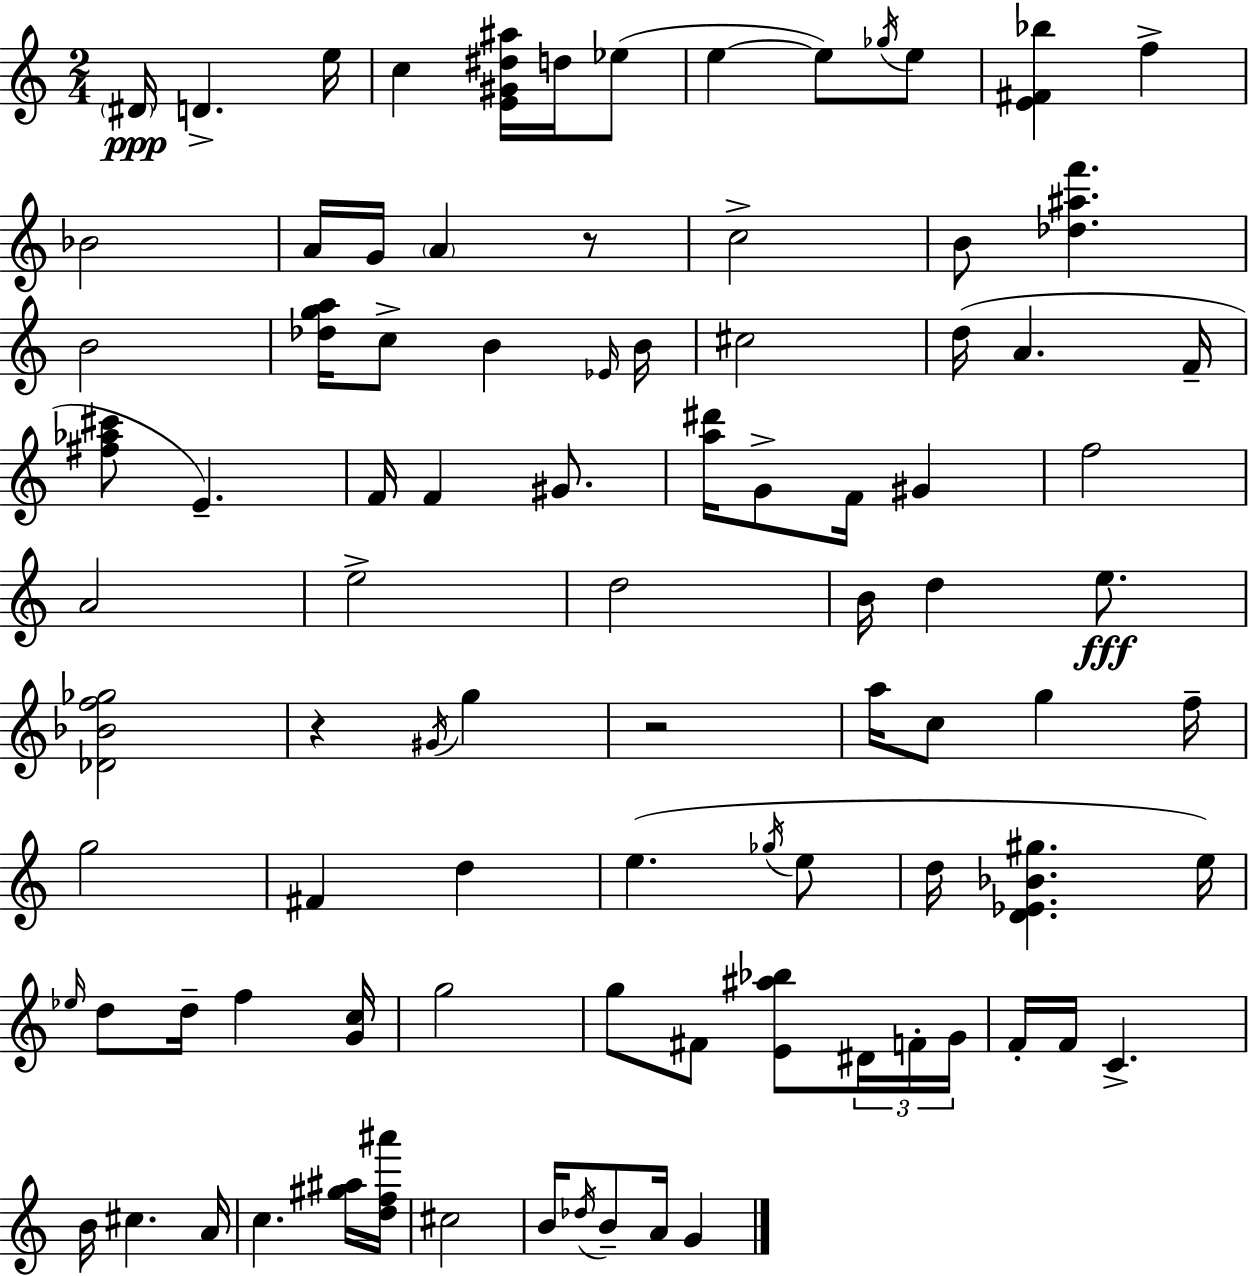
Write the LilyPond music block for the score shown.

{
  \clef treble
  \numericTimeSignature
  \time 2/4
  \key a \minor
  \parenthesize dis'16\ppp d'4.-> e''16 | c''4 <e' gis' dis'' ais''>16 d''16 ees''8( | e''4~ e''8) \acciaccatura { ges''16 } e''8 | <e' fis' bes''>4 f''4-> | \break bes'2 | a'16 g'16 \parenthesize a'4 r8 | c''2-> | b'8 <des'' ais'' f'''>4. | \break b'2 | <des'' g'' a''>16 c''8-> b'4 \grace { ees'16 } b'16 | cis''2 | d''16( a'4. f'16-- | \break <fis'' aes'' cis'''>8 e'4.--) | f'16 f'4 gis'8. | <a'' dis'''>16 g'8-> f'16 gis'4 | f''2 | \break a'2 | e''2-> | d''2 | b'16 d''4 e''8.\fff | \break <des' bes' f'' ges''>2 | r4 \acciaccatura { gis'16 } g''4 | r2 | a''16 c''8 g''4 f''16-- | \break g''2 | fis'4 d''4 | e''4.( \acciaccatura { ges''16 } e''8 | d''16 <d' ees' bes' gis''>4. e''16) | \break \grace { ees''16 } d''8 d''16-- f''4 <g' c''>16 | g''2 | g''8 fis'8 <e' ais'' bes''>8 \tuplet 3/2 { dis'16 f'16-. g'16 } | f'16-. f'16 c'4.-> | \break b'16 cis''4. a'16 | c''4. <gis'' ais''>16 <d'' f'' ais'''>16 | cis''2 | b'16 \acciaccatura { des''16 } b'8-- a'16 g'4 | \break \bar "|."
}